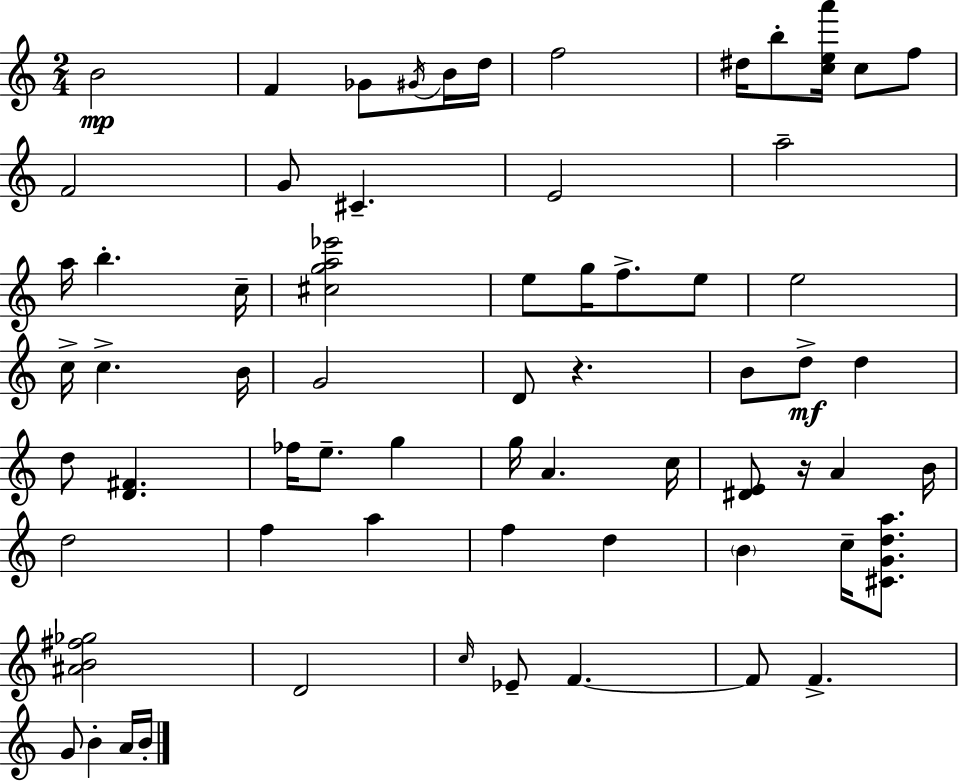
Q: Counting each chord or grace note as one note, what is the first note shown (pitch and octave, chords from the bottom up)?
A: B4